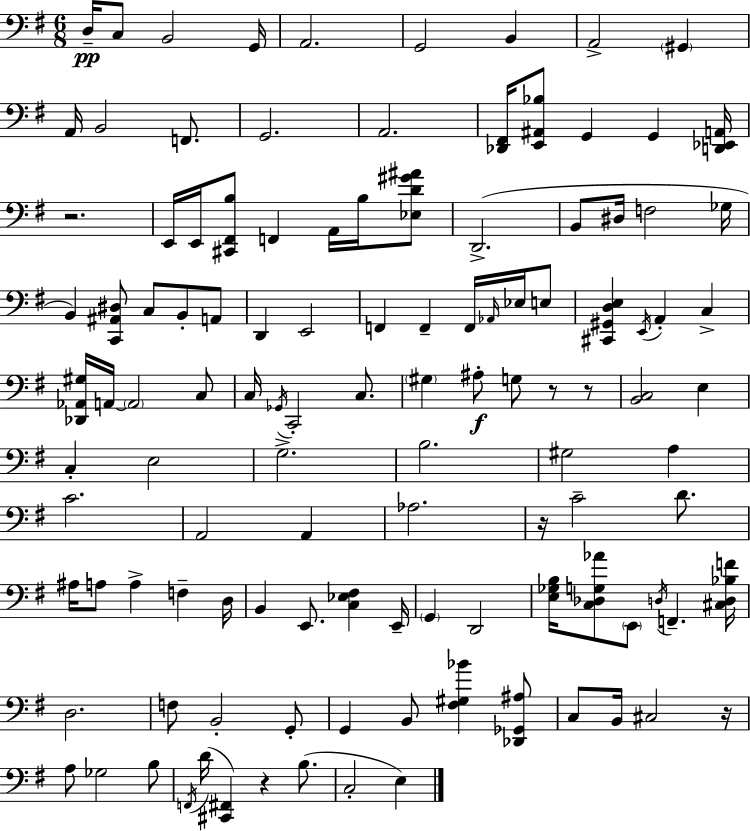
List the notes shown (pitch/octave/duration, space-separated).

D3/s C3/e B2/h G2/s A2/h. G2/h B2/q A2/h G#2/q A2/s B2/h F2/e. G2/h. A2/h. [Db2,F#2]/s [E2,A#2,Bb3]/e G2/q G2/q [D2,Eb2,A2]/s R/h. E2/s E2/s [C#2,F#2,B3]/e F2/q A2/s B3/s [Eb3,D4,G#4,A#4]/e D2/h. B2/e D#3/s F3/h Gb3/s B2/q [C2,A#2,D#3]/e C3/e B2/e A2/e D2/q E2/h F2/q F2/q F2/s {Ab2/s} Eb3/s E3/e [C#2,G#2,D3,E3]/q {E2/s} A2/q C3/q [Db2,Ab2,G#3]/s A2/s A2/h C3/e C3/s {Gb2/s} C2/h C3/e. G#3/q A#3/e G3/e R/e R/e [B2,C3]/h E3/q C3/q E3/h G3/h. B3/h. G#3/h A3/q C4/h. A2/h A2/q Ab3/h. R/s C4/h D4/e. A#3/s A3/e A3/q F3/q D3/s B2/q E2/e. [C3,Eb3,F#3]/q E2/s G2/q D2/h [E3,Gb3,B3]/s [C3,Db3,G3,Ab4]/e E2/e {D3/s} F2/q. [C#3,D3,Bb3,F4]/s D3/h. F3/e B2/h G2/e G2/q B2/e [F#3,G#3,Bb4]/q [Db2,Gb2,A#3]/e C3/e B2/s C#3/h R/s A3/e Gb3/h B3/e {F2/s} D4/s [C#2,F#2]/q R/q B3/e. C3/h E3/q